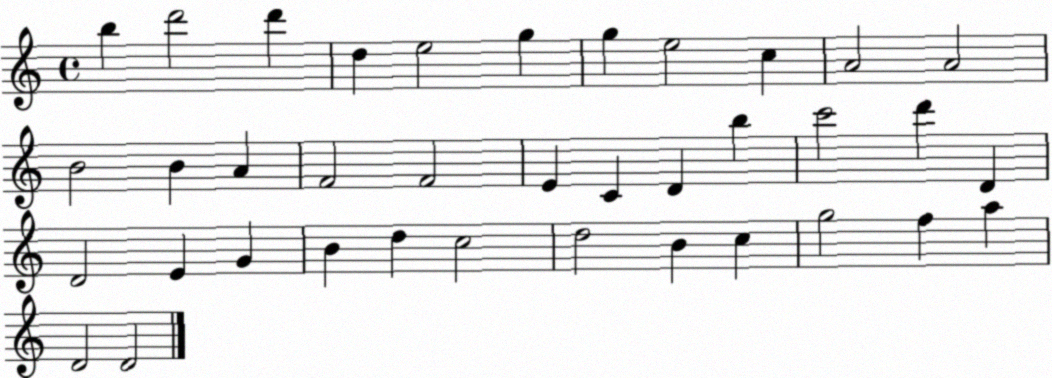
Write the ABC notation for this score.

X:1
T:
M:C
L:1/8
K:C
b2 d'4 d'2 | d2 e4 g2 | g2 e4 c2 | A4 A4 |
B4 B2 A2 | F4 F4 | E2 C2 D2 b2 | c'4 d'2 D2 |
D4 E2 G2 | B2 d2 c4 | d4 B2 c2 | g4 f2 a2 |
D4 D4 |]